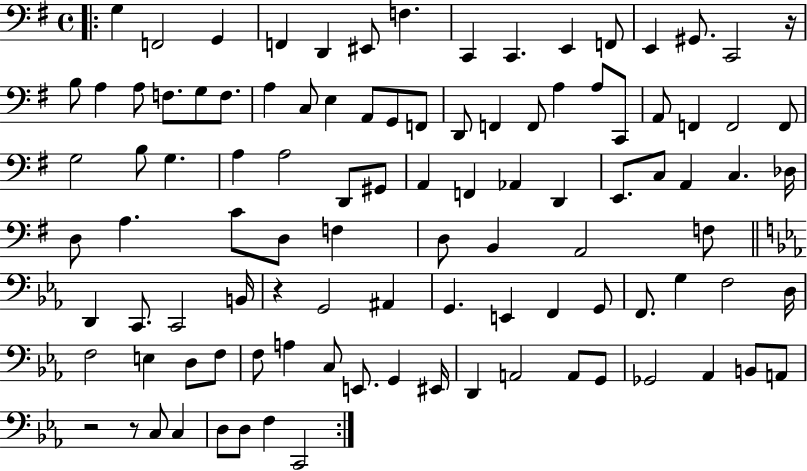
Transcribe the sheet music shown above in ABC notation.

X:1
T:
M:C
L:1/8
K:G clef=bass
|: G,2 =F,,4 G,,2 | =F,,2 D,,2 ^E,, =F,3 | C,,2 C,,3 E,,2 =F,, | E,,2 ^G,,3/2 C,,4 z/2 |
B, A,2 A, =F,3/2 G, =F,3/2 | A,2 C, E,2 A,, G,, =F,, | D,, =F,,2 =F,, A,2 A, C,, | A,, =F,,2 =F,,4 =F,, |
G,4 B, G,3 | A,2 A,4 D,, ^G,, | A,,2 =F,,2 _A,,2 D,,2 | E,,3/2 C, A,,2 C,3 _D,/2 |
D, A,3 C D, =F,2 | D, B,,2 A,,4 =F, ||
K:Eb clef=bass
D,,2 C,,3/2 C,,4 =B,,/2 | z2 G,,4 ^A,,2 | G,,3 =E,,2 F,,2 G,, | F,,3/2 G,2 F,4 D,/2 |
F,4 =E,2 D, F, | F, =A,2 C, =E,,3/2 G,,2 ^E,,/2 | D,,2 =A,,4 =A,, G,, | _G,,4 A,,2 =B,, =A,, |
z4 z C, C,2 | D, D, F,2 C,,4 :|